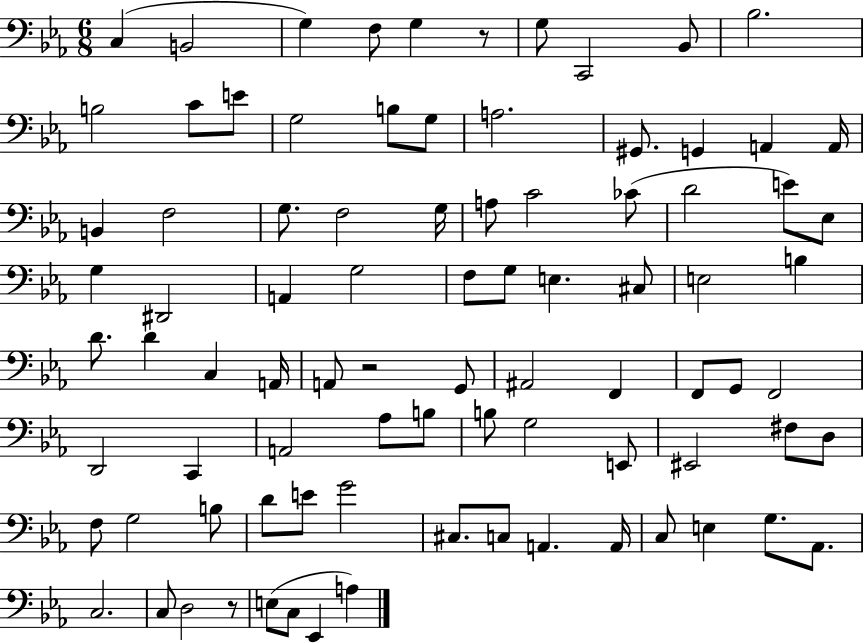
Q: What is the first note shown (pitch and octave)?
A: C3